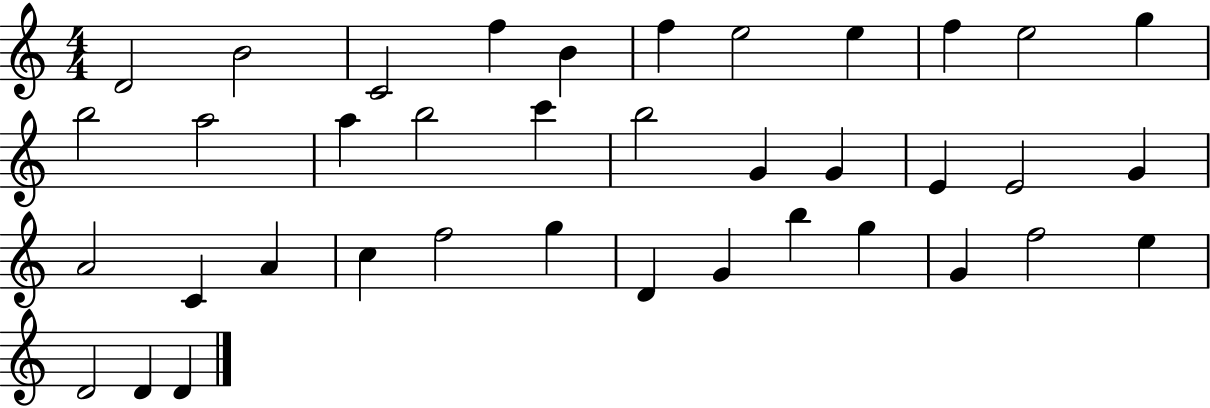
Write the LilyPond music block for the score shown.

{
  \clef treble
  \numericTimeSignature
  \time 4/4
  \key c \major
  d'2 b'2 | c'2 f''4 b'4 | f''4 e''2 e''4 | f''4 e''2 g''4 | \break b''2 a''2 | a''4 b''2 c'''4 | b''2 g'4 g'4 | e'4 e'2 g'4 | \break a'2 c'4 a'4 | c''4 f''2 g''4 | d'4 g'4 b''4 g''4 | g'4 f''2 e''4 | \break d'2 d'4 d'4 | \bar "|."
}